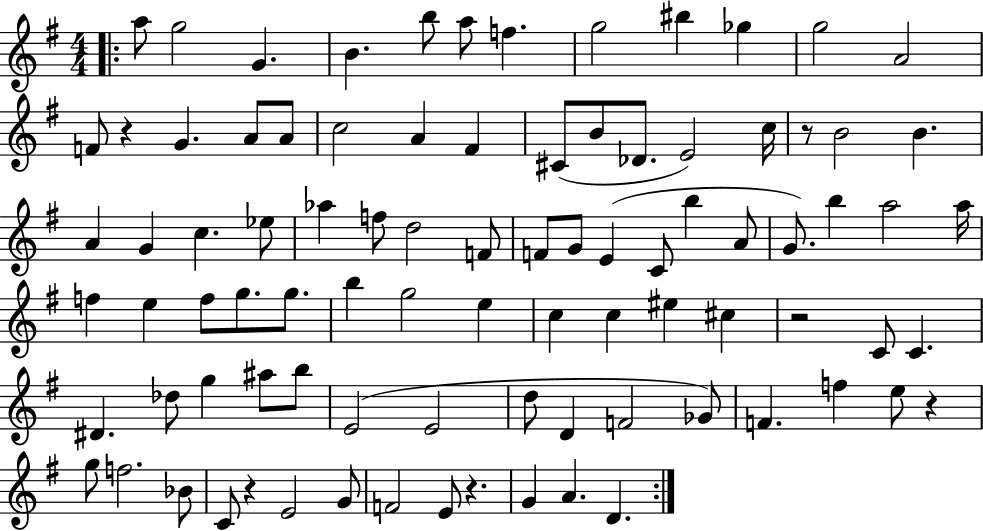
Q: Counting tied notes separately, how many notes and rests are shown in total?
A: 89